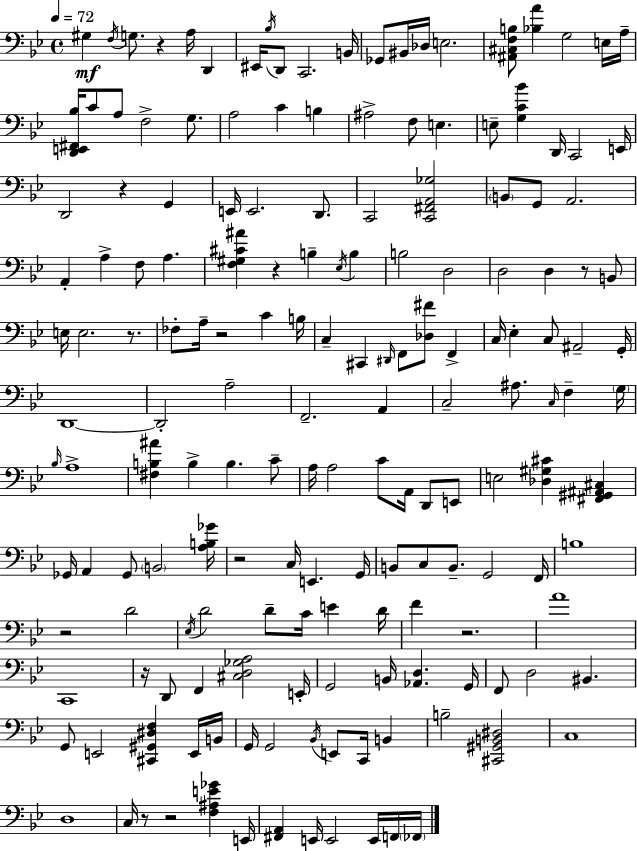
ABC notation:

X:1
T:
M:C
L:1/8
Q:1/4=72
K:Gm clef=bass
!mf!^G,2 {/F,/2} =G,3/2 z2 A,/2 D,,2 | ^E,,/2 {/B,/2} D,, C,,6 =B,,/2 | _G,, ^B,,/2 _D,/2 =E,6 | [^A,,^C,F,=B,] [_B,=A]2 G,4 =E,/2 !tenuto!=A,/2 |
[D,,=E,,^F,,B,]/2 C A, !accent!=F,4 G,3/2 | A,4 C2 =B,2 | !accent!^A,4 F, =E,3 | !tenuto!=E, [G,CB]2 D,,/2 C,,4 =E,,/2 |
D,,4 z2 G,,2 | =E,,/2 =E,,6 D,,3/2 | C,,4 [C,,^F,,A,,_G,]4 | =B,, G,, A,,6 |
.A,,2 !accent!A,2 F, A,3 | [F,^G,^C^A]2 z2 !tenuto!=B,2 {/E,/2} =B,2 | =B,4 D,4 | D,4 D,2 z =B,, |
=E,/2 =E,6 z3/2 | ._F, !tenuto!A,/2 z4 C2 =B,/2 | !tenuto!C,2 ^C,,2 {^D,,/2} F,, [_D,^F] !accent!=F,,2 | C,/2 .E,2 C, !tenuto!^A,,4 .G,,/2 |
D,,8- | .D,,4 !tenuto!A,4 | !tenuto!F,,6 A,,2 | !tenuto!C,4 ^A,3/2 {C,/2} !tenuto!F,2 G,/2 |
{B,/2} !accent!A,8 | [^F,=B,^A]2 !accent!=B,2 =B,3 !tenuto!C | A,/2 A,4 C A,,/2 D,, =E,, | =E,4 [_D,^G,^C]2 [^F,,^G,,^A,,^C,]2 |
_G,,/2 A,,2 _G,, =B,,4 [A,=B,_G]/2 | z4 C,/2 =E,,3 G,,/2 | =B,, C, !tenuto!=B,,3/2 G,,4 F,,/2 | =B,8 |
z4 D4 | {/E,/2} D4 !tenuto!D C/2 =E2 D/2 | F2 z6 | A8 |
C,,8 | z/2 D,, F,,2 [^C,D,_G,A,]4 .=E,,/2 | G,,4 =B,,/2 [_A,,D,]3 G,,/2 | F,, D,4 ^B,,3 |
G,, =E,,4 [^C,,^G,,^D,F,]2 =E,,/2 =B,,/2 | G,,/2 G,,4 {/B,,/2} =E,, C,,/2 =B,,2 | !tenuto!=B,4 [^C,,^G,,=B,,^D,]4 | C,8 |
D,8 | C,/2 z z4 [F,^A,=E_G]2 =E,,/2 | [^F,,A,,]2 =E,,/2 =E,,4 =E,,/2 =F,,/2 _F,,/2 |]